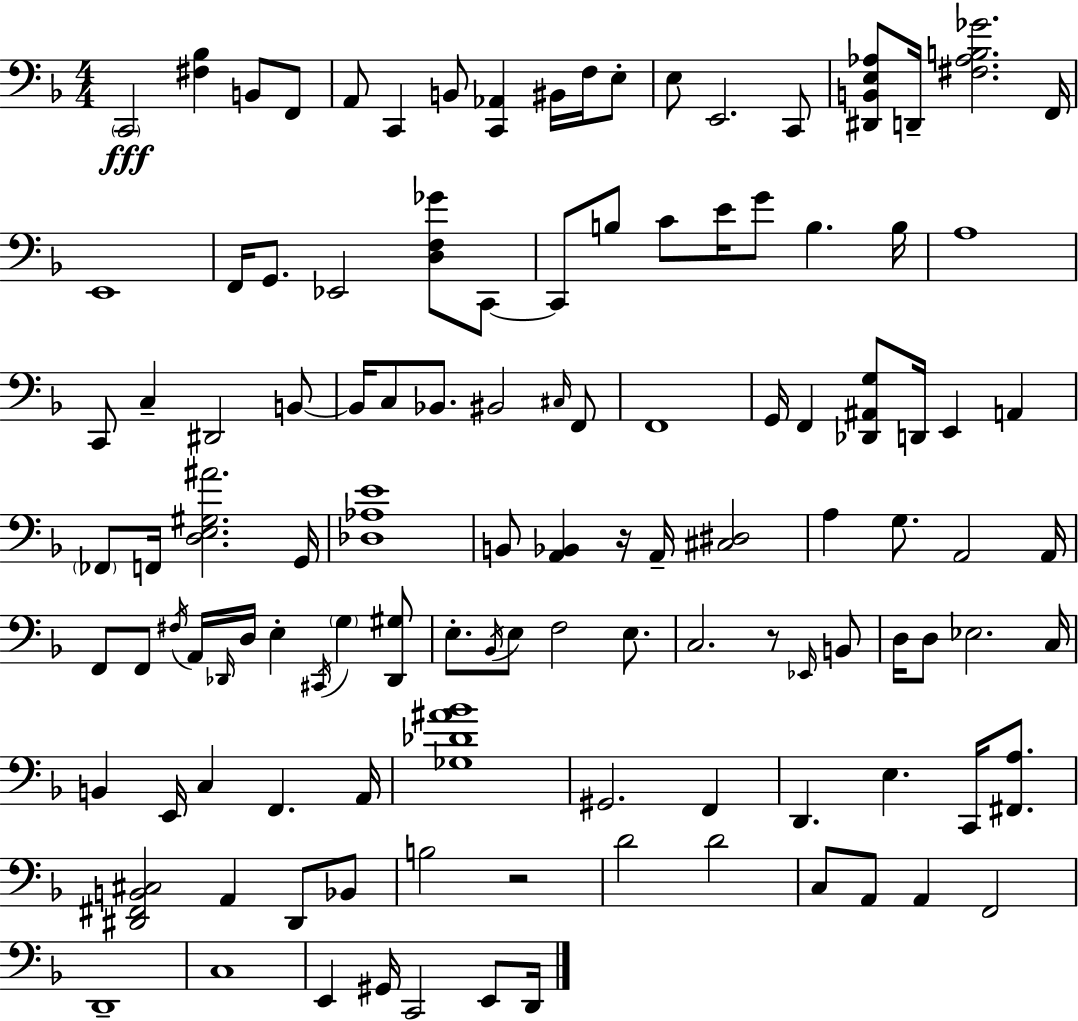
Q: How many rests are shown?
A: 3